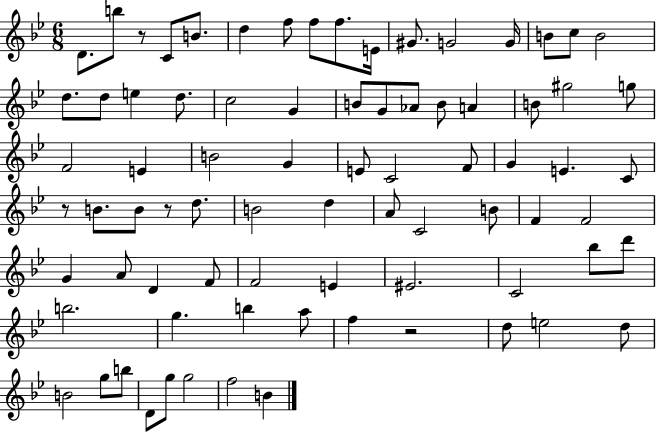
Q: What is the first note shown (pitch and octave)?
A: D4